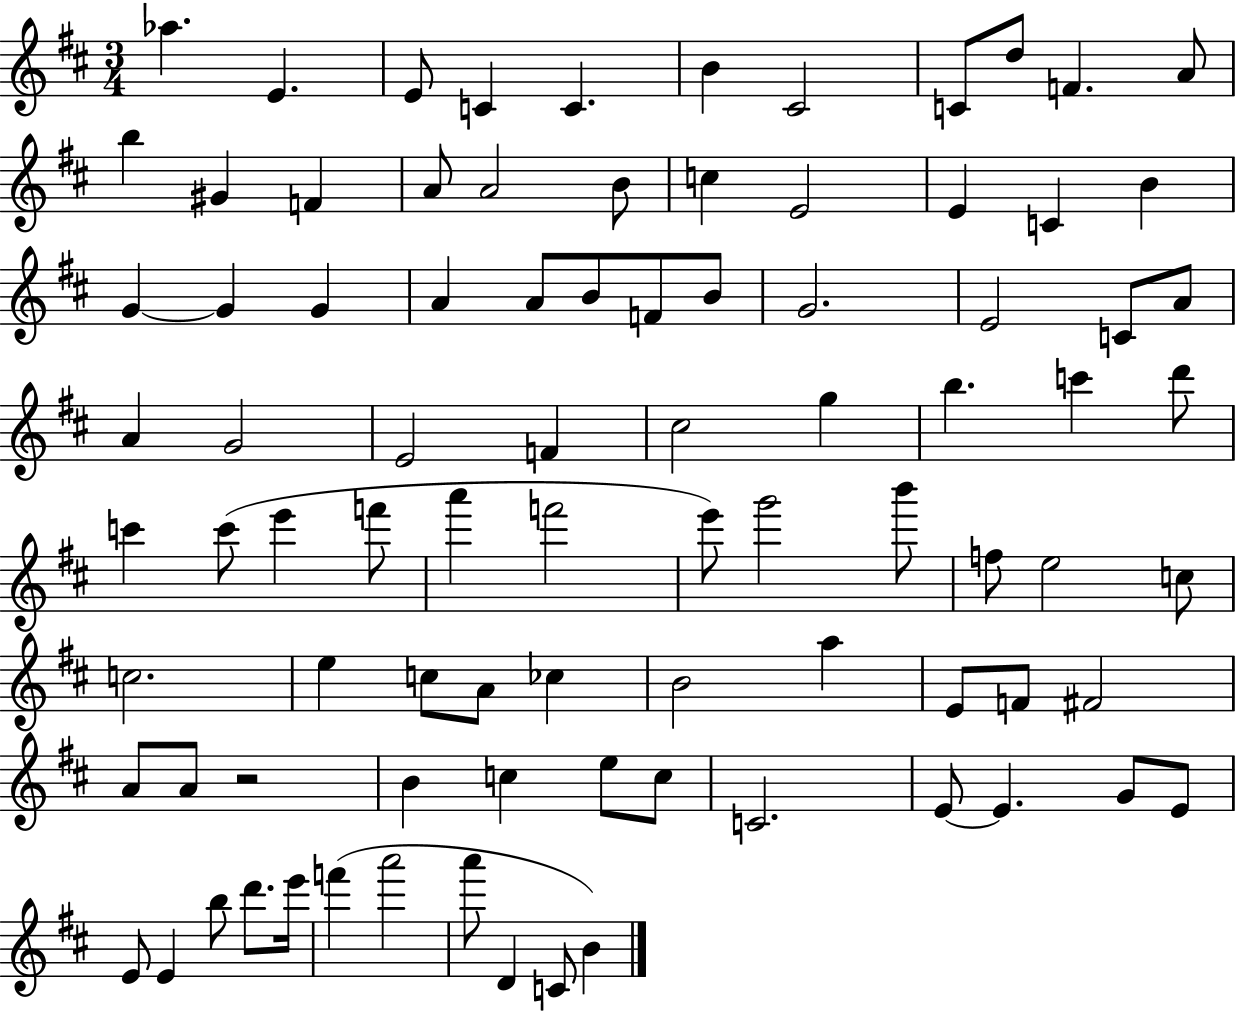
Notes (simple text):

Ab5/q. E4/q. E4/e C4/q C4/q. B4/q C#4/h C4/e D5/e F4/q. A4/e B5/q G#4/q F4/q A4/e A4/h B4/e C5/q E4/h E4/q C4/q B4/q G4/q G4/q G4/q A4/q A4/e B4/e F4/e B4/e G4/h. E4/h C4/e A4/e A4/q G4/h E4/h F4/q C#5/h G5/q B5/q. C6/q D6/e C6/q C6/e E6/q F6/e A6/q F6/h E6/e G6/h B6/e F5/e E5/h C5/e C5/h. E5/q C5/e A4/e Cb5/q B4/h A5/q E4/e F4/e F#4/h A4/e A4/e R/h B4/q C5/q E5/e C5/e C4/h. E4/e E4/q. G4/e E4/e E4/e E4/q B5/e D6/e. E6/s F6/q A6/h A6/e D4/q C4/e B4/q